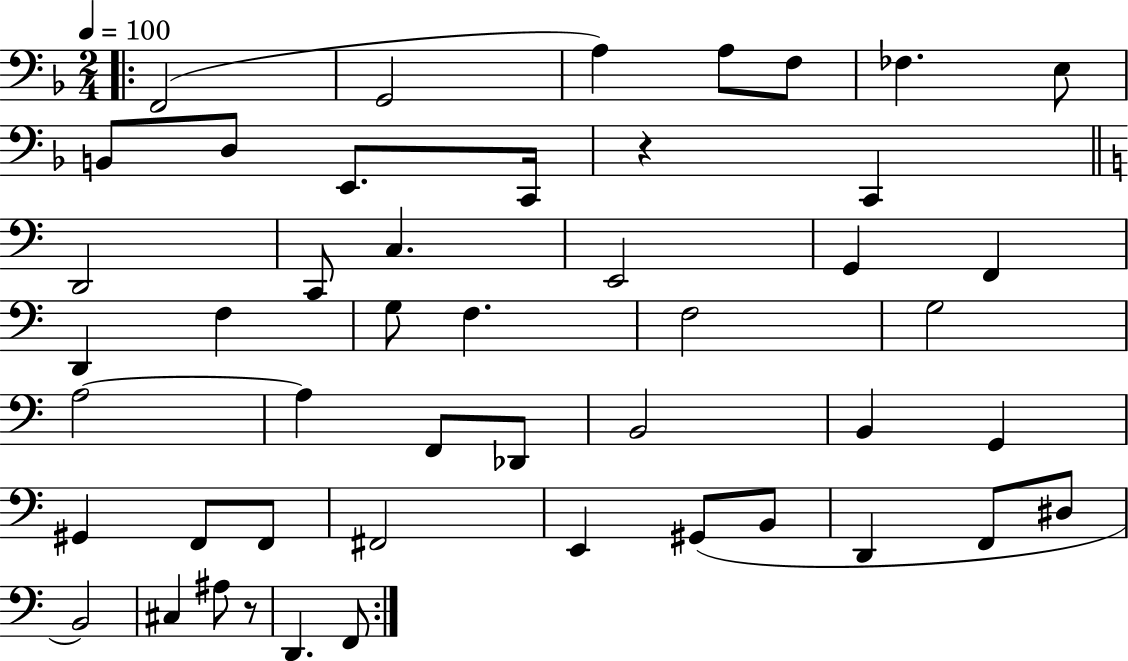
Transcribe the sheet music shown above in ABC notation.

X:1
T:
M:2/4
L:1/8
Q:1/4=100
K:F clef=bass
|: (F,,4 | G,,4 | A,2) A, F, | _F,3 E, |
=B,, D, E,,3/2 C,,/2 | z2 C,,2 ||
K:C clef=bass
D,,4 | C,, C,3 | E,,4 | G,,2 F,,2 |
D,,2 F,2 | G, F,3 | F,4 | G,4 |
A,4- | A,2 F,, _D,, | B,,4 | B,,2 G,,2 |
^G,,2 F,, F,, | ^F,,4 | E,,2 (^G,, B,, | D,,2 F,, ^D, |
B,,4) | ^C,2 ^A, z | D,,3 F,, :|